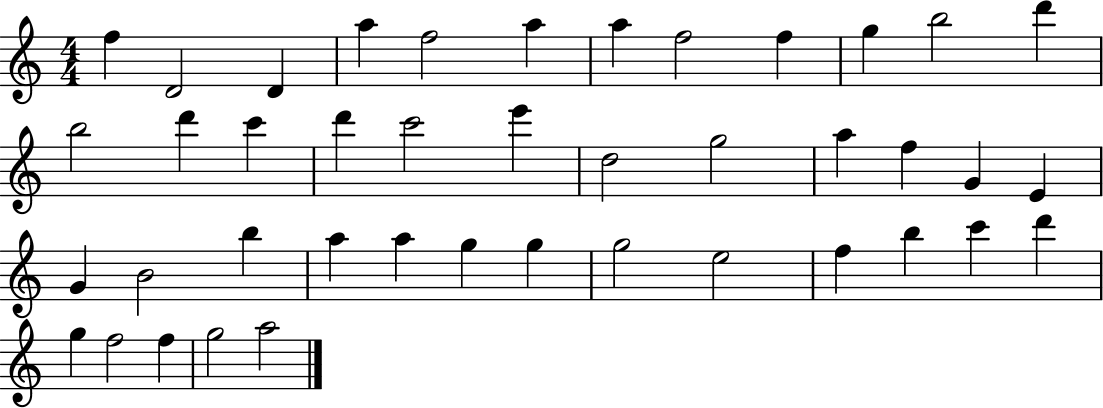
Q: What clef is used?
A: treble